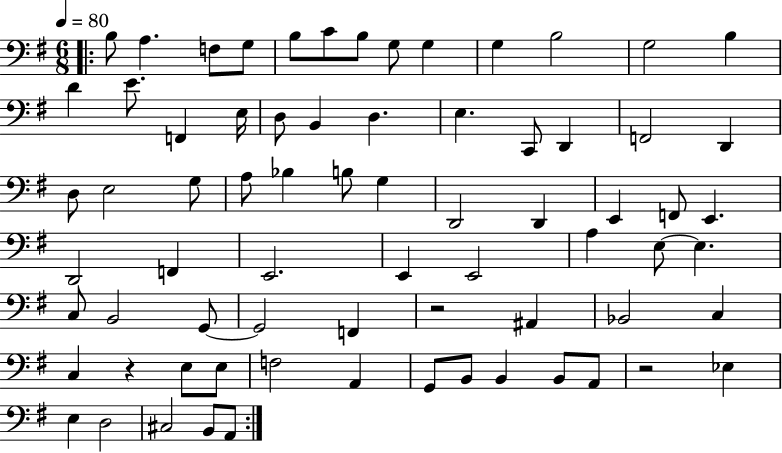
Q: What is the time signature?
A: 6/8